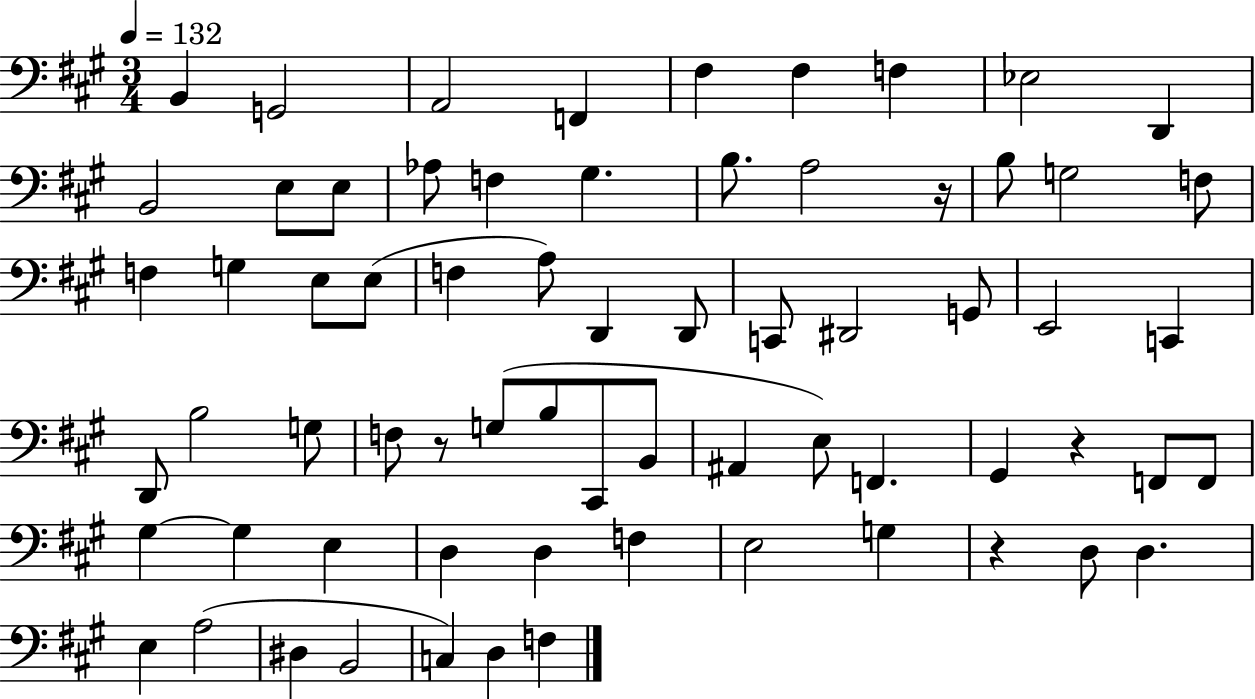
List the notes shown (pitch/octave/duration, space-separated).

B2/q G2/h A2/h F2/q F#3/q F#3/q F3/q Eb3/h D2/q B2/h E3/e E3/e Ab3/e F3/q G#3/q. B3/e. A3/h R/s B3/e G3/h F3/e F3/q G3/q E3/e E3/e F3/q A3/e D2/q D2/e C2/e D#2/h G2/e E2/h C2/q D2/e B3/h G3/e F3/e R/e G3/e B3/e C#2/e B2/e A#2/q E3/e F2/q. G#2/q R/q F2/e F2/e G#3/q G#3/q E3/q D3/q D3/q F3/q E3/h G3/q R/q D3/e D3/q. E3/q A3/h D#3/q B2/h C3/q D3/q F3/q